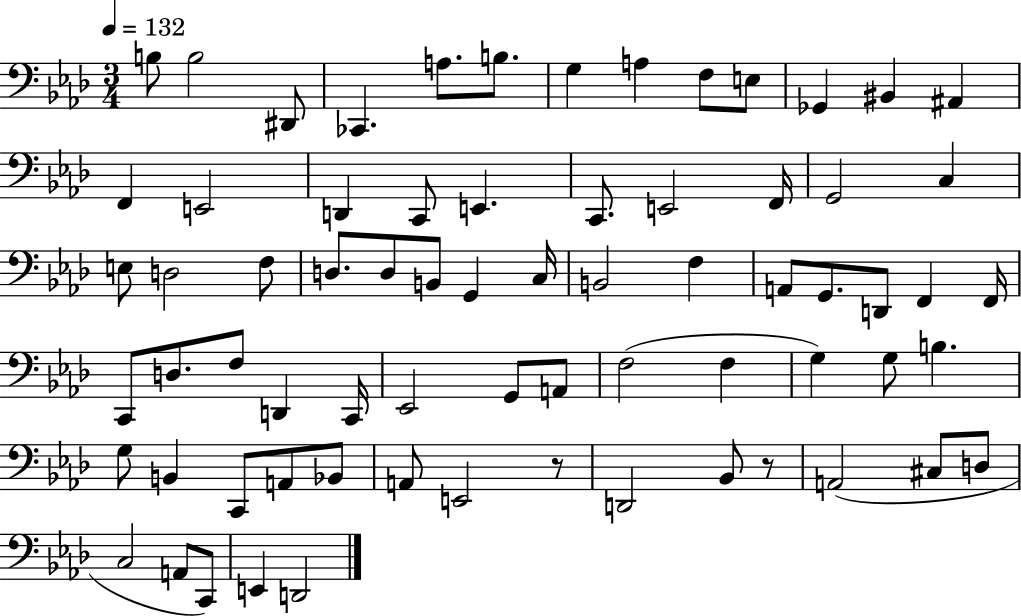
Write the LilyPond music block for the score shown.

{
  \clef bass
  \numericTimeSignature
  \time 3/4
  \key aes \major
  \tempo 4 = 132
  b8 b2 dis,8 | ces,4. a8. b8. | g4 a4 f8 e8 | ges,4 bis,4 ais,4 | \break f,4 e,2 | d,4 c,8 e,4. | c,8. e,2 f,16 | g,2 c4 | \break e8 d2 f8 | d8. d8 b,8 g,4 c16 | b,2 f4 | a,8 g,8. d,8 f,4 f,16 | \break c,8 d8. f8 d,4 c,16 | ees,2 g,8 a,8 | f2( f4 | g4) g8 b4. | \break g8 b,4 c,8 a,8 bes,8 | a,8 e,2 r8 | d,2 bes,8 r8 | a,2( cis8 d8 | \break c2 a,8 c,8) | e,4 d,2 | \bar "|."
}